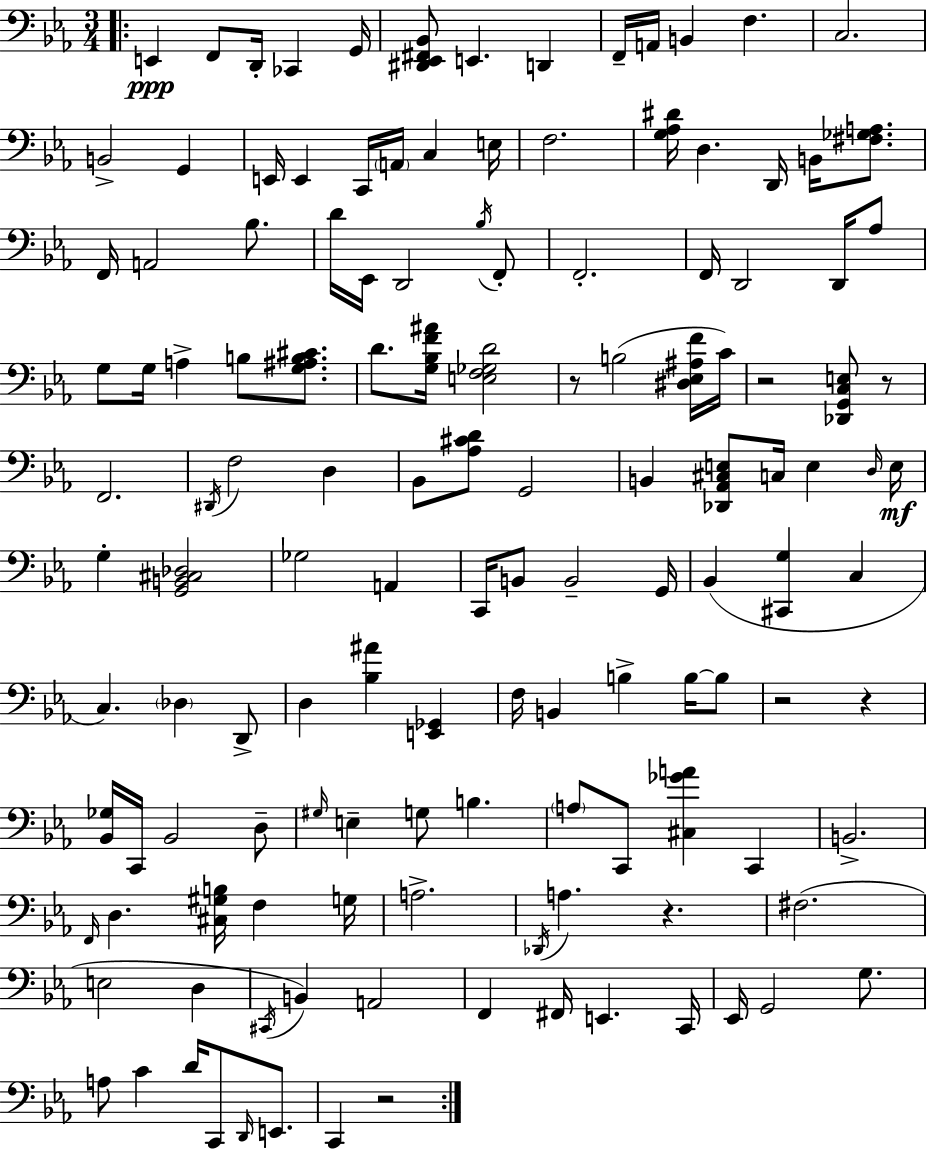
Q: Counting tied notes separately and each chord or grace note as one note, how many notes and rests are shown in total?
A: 135